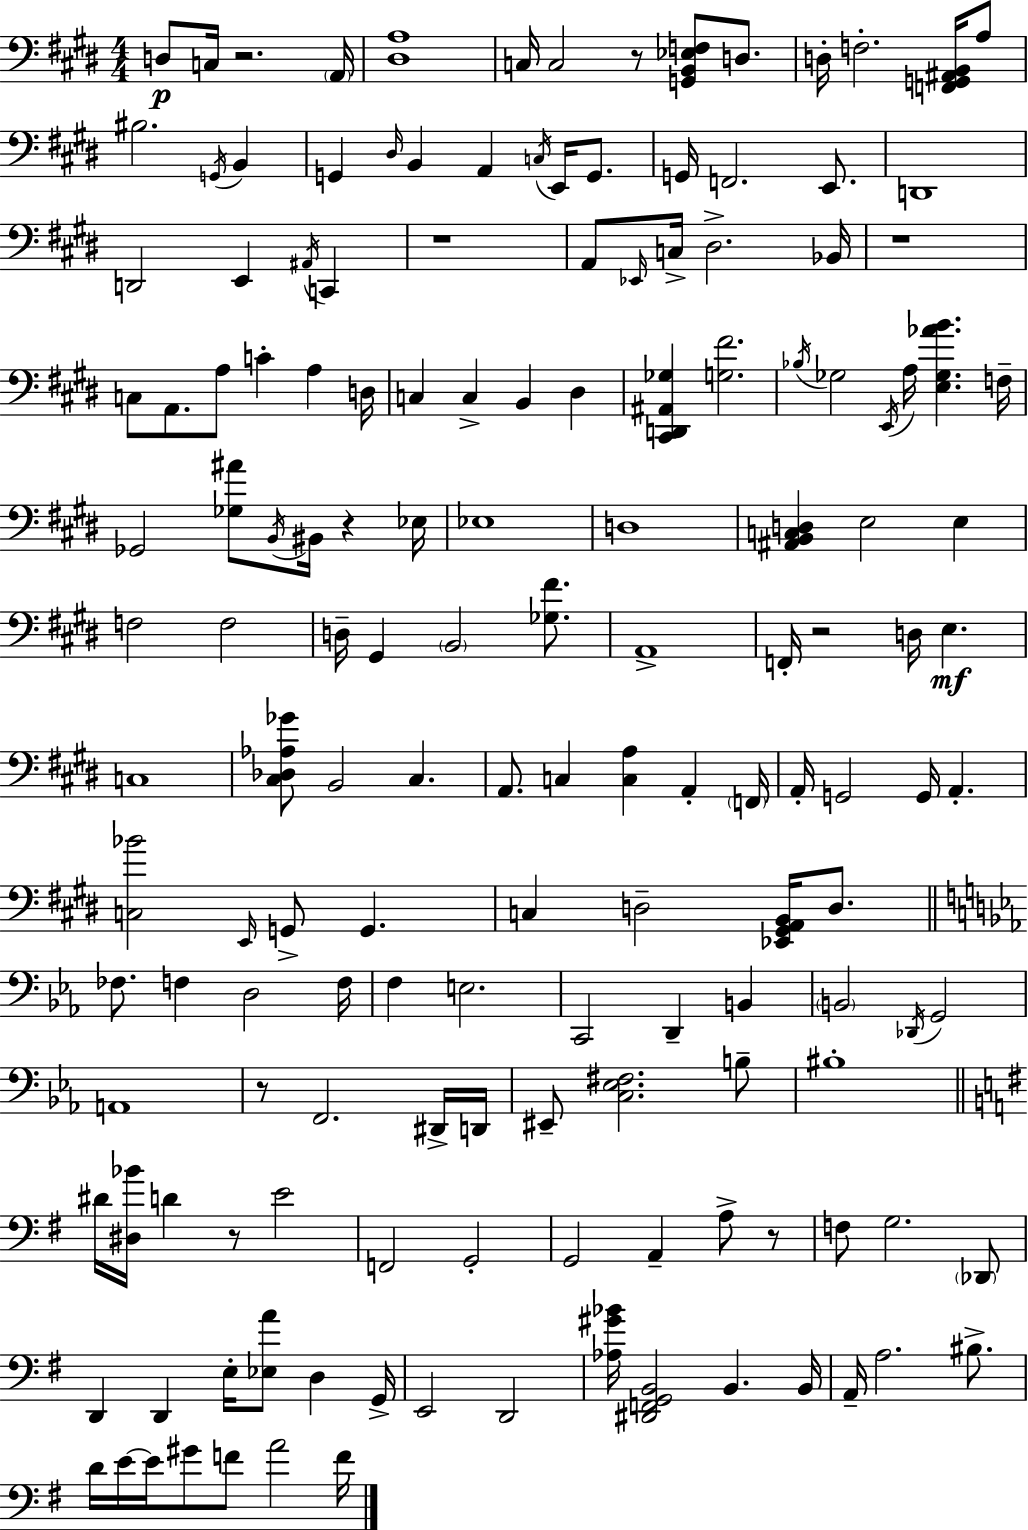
{
  \clef bass
  \numericTimeSignature
  \time 4/4
  \key e \major
  d8\p c16 r2. \parenthesize a,16 | <dis a>1 | c16 c2 r8 <g, b, ees f>8 d8. | d16-. f2.-. <f, g, ais, b,>16 a8 | \break bis2. \acciaccatura { g,16 } b,4 | g,4 \grace { dis16 } b,4 a,4 \acciaccatura { c16 } e,16 g,8. | g,16 f,2. e,8. | d,1 | \break d,2 e,4 \acciaccatura { ais,16 } c,4 | r1 | a,8 \grace { ees,16 } c16-> dis2.-> bes,16 | r1 | \break c8 a,8. a8 c'4-. a4 d16 | c4 c4-> b,4 dis4 | <cis, d, ais, ges>4 <g fis'>2. | \acciaccatura { bes16 } ges2 \acciaccatura { e,16 } a16 <e ges aes' b'>4. f16-- | \break ges,2 <ges ais'>8 \acciaccatura { b,16 } bis,16 r4 ees16 | ees1 | d1 | <ais, b, c d>4 e2 e4 | \break f2 f2 | d16-- gis,4 \parenthesize b,2 <ges fis'>8. | a,1-> | f,16-. r2 d16 e4.\mf | \break c1 | <cis des aes ges'>8 b,2 cis4. | a,8. c4 <c a>4 a,4-. \parenthesize f,16 | a,16-. g,2 g,16 a,4.-. | \break <c bes'>2 \grace { e,16 } g,8-> g,4. | c4 d2-- <ees, gis, a, b,>16 d8. | \bar "||" \break \key ees \major fes8. f4 d2 f16 | f4 e2. | c,2 d,4-- b,4 | \parenthesize b,2 \acciaccatura { des,16 } g,2 | \break a,1 | r8 f,2. dis,16-> d,16 | eis,8-- <c ees fis>2. b8-- | bis1-. | \break \bar "||" \break \key g \major dis'16 <dis bes'>16 d'4 r8 e'2 | f,2 g,2-. | g,2 a,4-- a8-> r8 | f8 g2. \parenthesize des,8 | \break d,4 d,4 e16-. <ees a'>8 d4 g,16-> | e,2 d,2 | <aes gis' bes'>16 <dis, f, g, b,>2 b,4. b,16 | a,16-- a2. bis8.-> | \break d'16 e'16~ e'16 gis'8 f'8 a'2 f'16 | \bar "|."
}